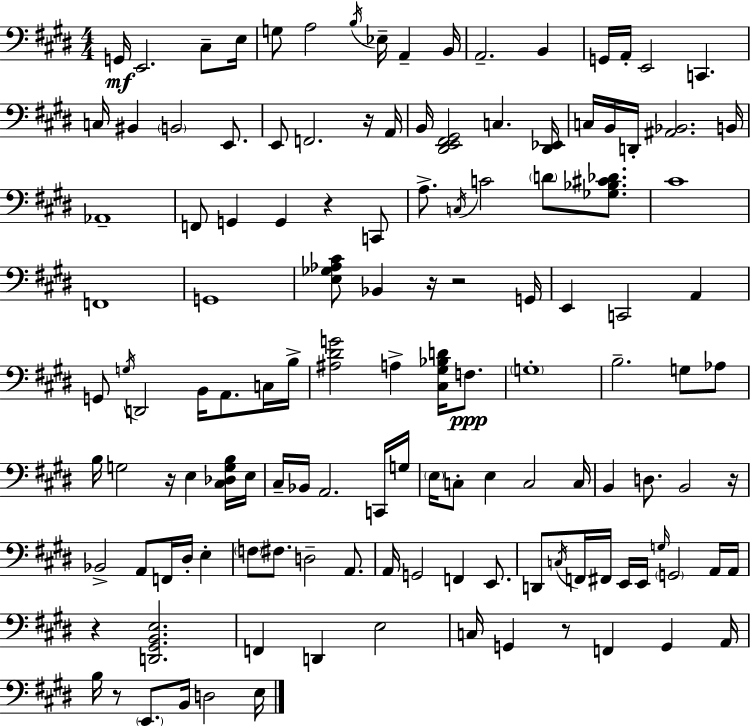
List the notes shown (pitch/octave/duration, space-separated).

G2/s E2/h. C#3/e E3/s G3/e A3/h {B3/s} Eb3/s A2/q B2/s A2/h. B2/q G2/s A2/s E2/h C2/q. C3/s B#2/q B2/h E2/e. E2/e F2/h. R/s A2/s B2/s [D#2,E2,F#2,G#2]/h C3/q. [D#2,Eb2]/s C3/s B2/s D2/s [A#2,Bb2]/h. B2/s Ab2/w F2/e G2/q G2/q R/q C2/e A3/e. {C3/s} C4/h D4/e [Gb3,Bb3,C#4,Db4]/e. C#4/w F2/w G2/w [E3,Gb3,Ab3,C#4]/e Bb2/q R/s R/h G2/s E2/q C2/h A2/q G2/e {G3/s} D2/h B2/s A2/e. C3/s B3/s [A#3,D#4,G4]/h A3/q [C#3,G#3,Bb3,D4]/s F3/e. G3/w B3/h. G3/e Ab3/e B3/s G3/h R/s E3/q [C#3,Db3,G3,B3]/s E3/s C#3/s Bb2/s A2/h. C2/s G3/s E3/s C3/e E3/q C3/h C3/s B2/q D3/e. B2/h R/s Bb2/h A2/e F2/s D#3/s E3/q F3/e F#3/e. D3/h A2/e. A2/s G2/h F2/q E2/e. D2/e {C3/s} F2/s F#2/s E2/s E2/s {G3/s} G2/h A2/s A2/s R/q [D2,G#2,B2,E3]/h. F2/q D2/q E3/h C3/s G2/q R/e F2/q G2/q A2/s B3/s R/e E2/e. B2/s D3/h E3/s